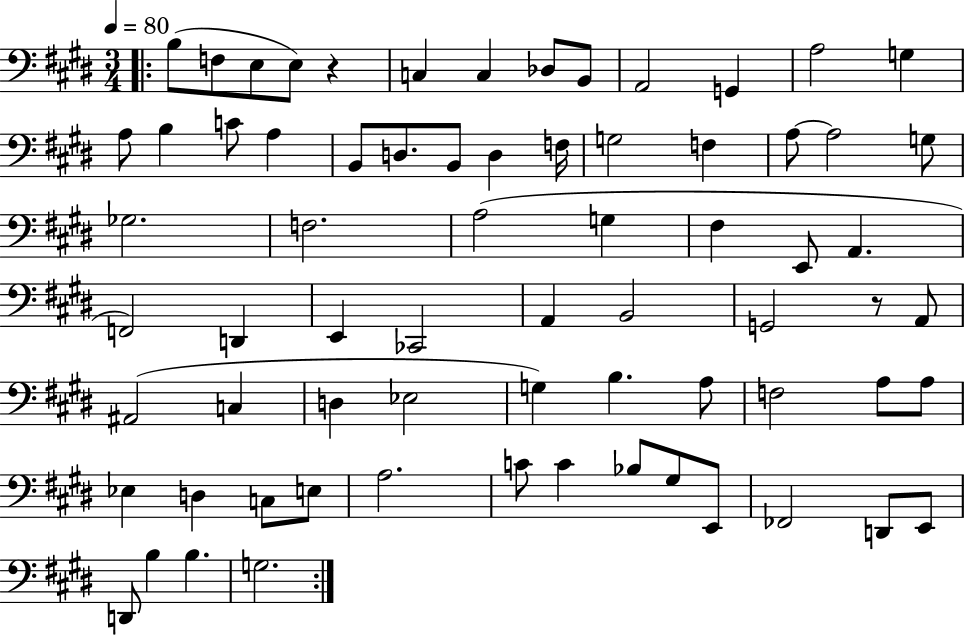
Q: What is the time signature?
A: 3/4